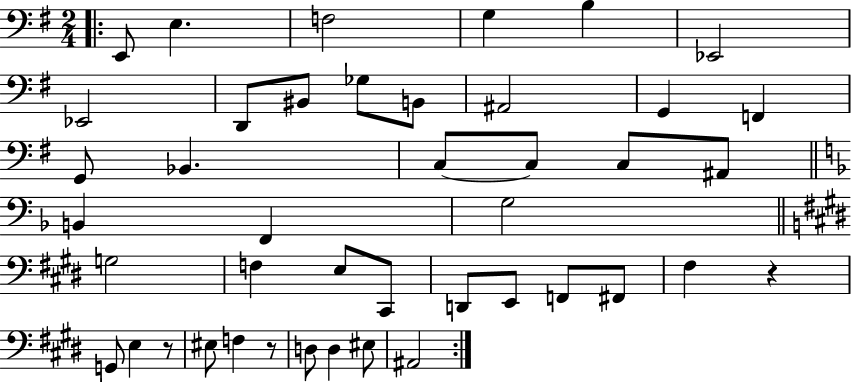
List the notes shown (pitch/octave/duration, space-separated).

E2/e E3/q. F3/h G3/q B3/q Eb2/h Eb2/h D2/e B#2/e Gb3/e B2/e A#2/h G2/q F2/q G2/e Bb2/q. C3/e C3/e C3/e A#2/e B2/q F2/q G3/h G3/h F3/q E3/e C#2/e D2/e E2/e F2/e F#2/e F#3/q R/q G2/e E3/q R/e E#3/e F3/q R/e D3/e D3/q E#3/e A#2/h